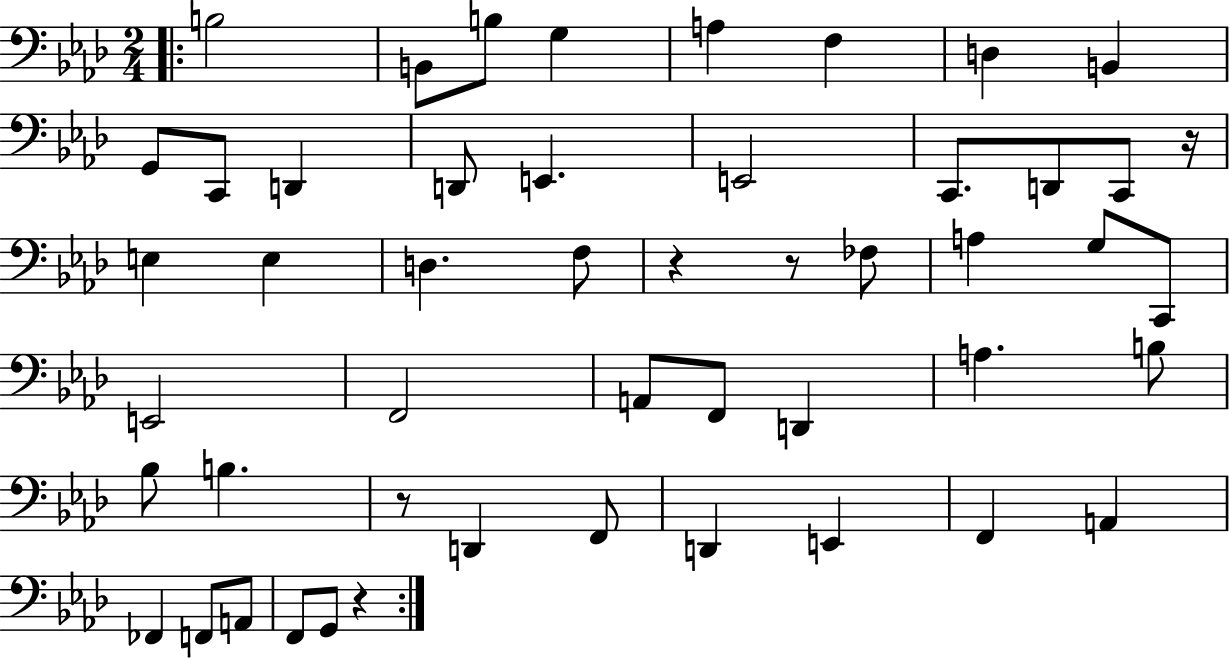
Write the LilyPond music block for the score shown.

{
  \clef bass
  \numericTimeSignature
  \time 2/4
  \key aes \major
  \repeat volta 2 { \bar ".|:" b2 | b,8 b8 g4 | a4 f4 | d4 b,4 | \break g,8 c,8 d,4 | d,8 e,4. | e,2 | c,8. d,8 c,8 r16 | \break e4 e4 | d4. f8 | r4 r8 fes8 | a4 g8 c,8 | \break e,2 | f,2 | a,8 f,8 d,4 | a4. b8 | \break bes8 b4. | r8 d,4 f,8 | d,4 e,4 | f,4 a,4 | \break fes,4 f,8 a,8 | f,8 g,8 r4 | }
}